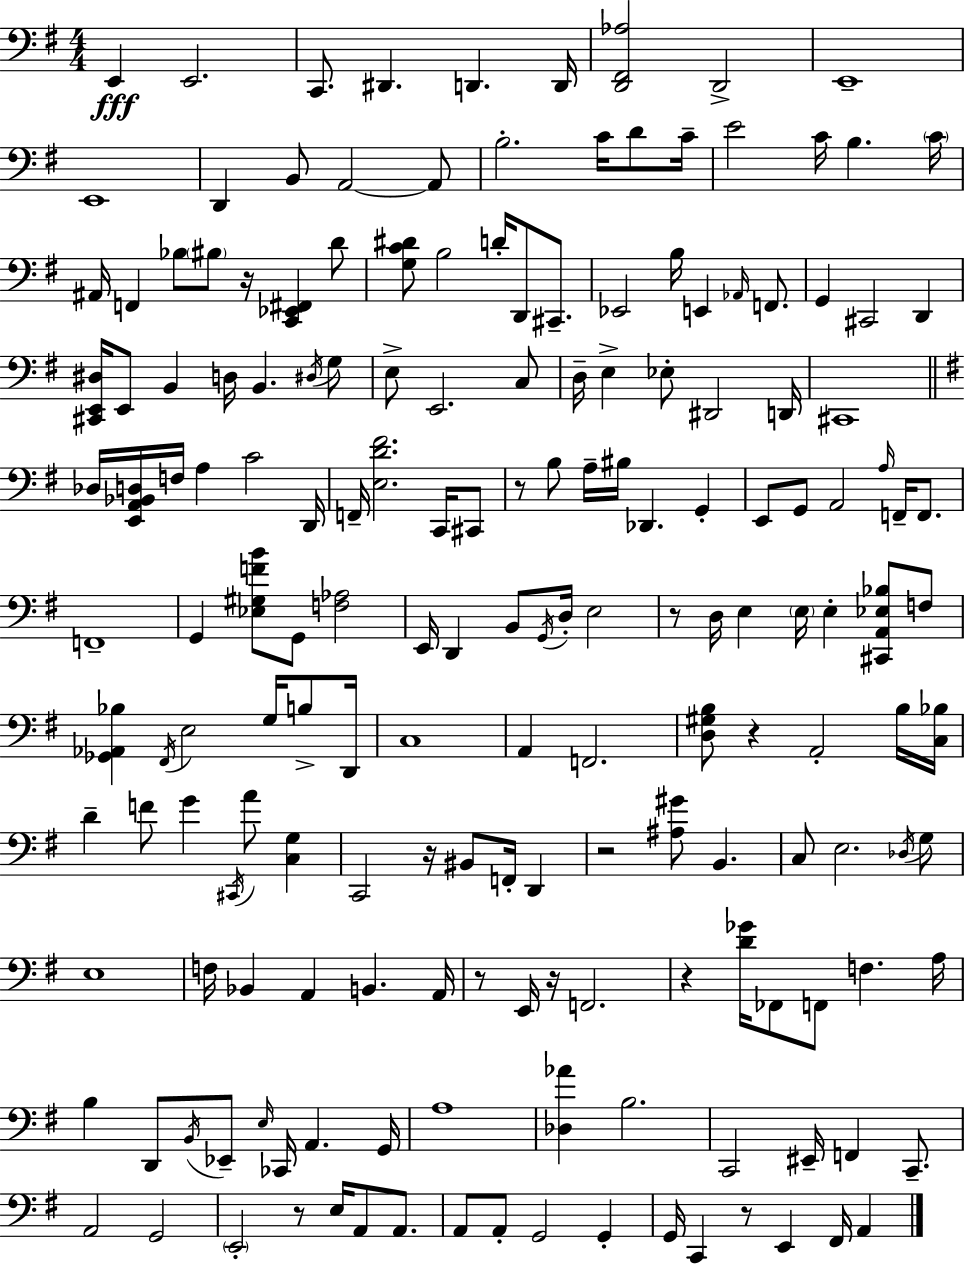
E2/q E2/h. C2/e. D#2/q. D2/q. D2/s [D2,F#2,Ab3]/h D2/h E2/w E2/w D2/q B2/e A2/h A2/e B3/h. C4/s D4/e C4/s E4/h C4/s B3/q. C4/s A#2/s F2/q Bb3/e B#3/e R/s [C2,Eb2,F#2]/q D4/e [G3,C4,D#4]/e B3/h D4/s D2/e C#2/e. Eb2/h B3/s E2/q {Ab2/s} F2/e. G2/q C#2/h D2/q [C#2,E2,D#3]/s E2/e B2/q D3/s B2/q. {D#3/s} G3/e E3/e E2/h. C3/e D3/s E3/q Eb3/e D#2/h D2/s C#2/w Db3/s [E2,A2,Bb2,D3]/s F3/s A3/q C4/h D2/s F2/s [E3,D4,F#4]/h. C2/s C#2/e R/e B3/e A3/s B#3/s Db2/q. G2/q E2/e G2/e A2/h {A3/s} F2/s F2/e. F2/w G2/q [Eb3,G#3,F4,B4]/e G2/e [F3,Ab3]/h E2/s D2/q B2/e {G2/s} D3/s E3/h R/e D3/s E3/q E3/s E3/q [C#2,A2,Eb3,Bb3]/e F3/e [Gb2,Ab2,Bb3]/q {F#2/s} E3/h G3/s B3/e D2/s C3/w A2/q F2/h. [D3,G#3,B3]/e R/q A2/h B3/s [C3,Bb3]/s D4/q F4/e G4/q {C#2/s} A4/e [C3,G3]/q C2/h R/s B#2/e F2/s D2/q R/h [A#3,G#4]/e B2/q. C3/e E3/h. {Db3/s} G3/e E3/w F3/s Bb2/q A2/q B2/q. A2/s R/e E2/s R/s F2/h. R/q [D4,Gb4]/s Fb2/e F2/e F3/q. A3/s B3/q D2/e {B2/s} Eb2/e {E3/s} Cb2/s A2/q. G2/s A3/w [Db3,Ab4]/q B3/h. C2/h E#2/s F2/q C2/e. A2/h G2/h E2/h R/e E3/s A2/e A2/e. A2/e A2/e G2/h G2/q G2/s C2/q R/e E2/q F#2/s A2/q